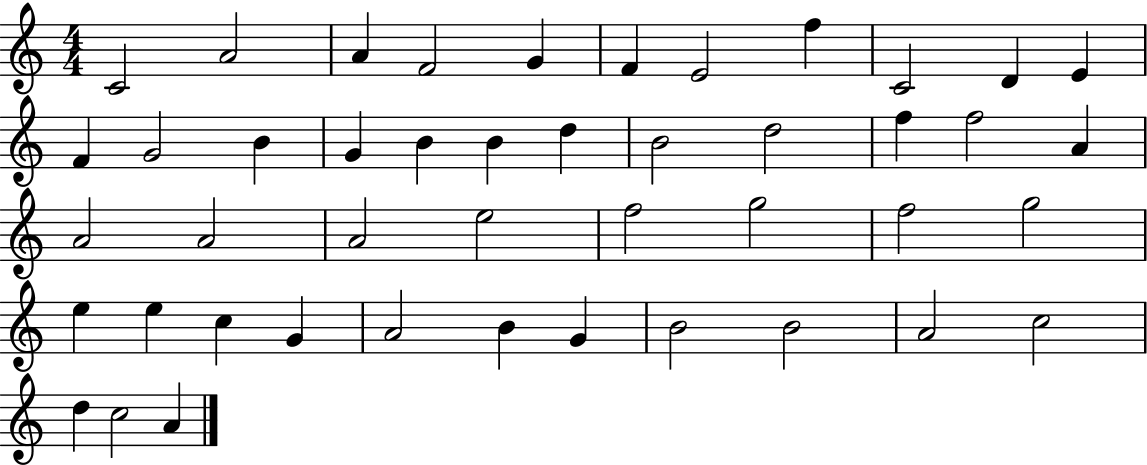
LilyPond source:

{
  \clef treble
  \numericTimeSignature
  \time 4/4
  \key c \major
  c'2 a'2 | a'4 f'2 g'4 | f'4 e'2 f''4 | c'2 d'4 e'4 | \break f'4 g'2 b'4 | g'4 b'4 b'4 d''4 | b'2 d''2 | f''4 f''2 a'4 | \break a'2 a'2 | a'2 e''2 | f''2 g''2 | f''2 g''2 | \break e''4 e''4 c''4 g'4 | a'2 b'4 g'4 | b'2 b'2 | a'2 c''2 | \break d''4 c''2 a'4 | \bar "|."
}